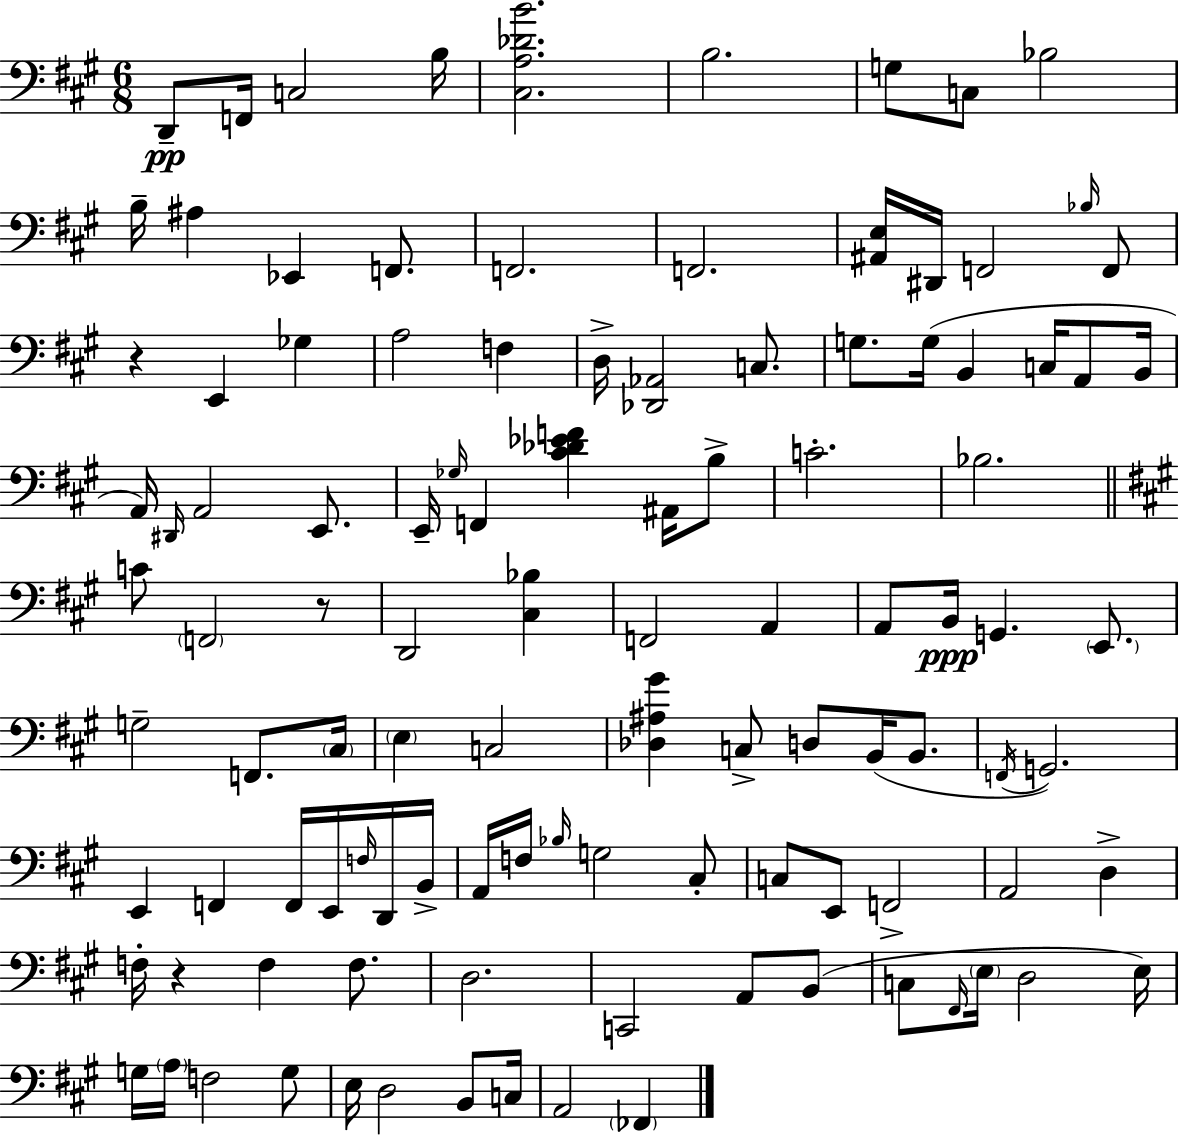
D2/e F2/s C3/h B3/s [C#3,A3,Db4,B4]/h. B3/h. G3/e C3/e Bb3/h B3/s A#3/q Eb2/q F2/e. F2/h. F2/h. [A#2,E3]/s D#2/s F2/h {Bb3/s} F2/e R/q E2/q Gb3/q A3/h F3/q D3/s [Db2,Ab2]/h C3/e. G3/e. G3/s B2/q C3/s A2/e B2/s A2/s {D#2/s} A2/h E2/e. E2/s {Gb3/s} F2/q [C#4,Db4,Eb4,F4]/q A#2/s B3/e C4/h. Bb3/h. C4/e F2/h R/e D2/h [C#3,Bb3]/q F2/h A2/q A2/e B2/s G2/q. E2/e. G3/h F2/e. C#3/s E3/q C3/h [Db3,A#3,G#4]/q C3/e D3/e B2/s B2/e. {F2/s} G2/h. E2/q F2/q F2/s E2/s {F3/s} D2/s B2/s A2/s F3/s {Bb3/s} G3/h C#3/e C3/e E2/e F2/h A2/h D3/q F3/s R/q F3/q F3/e. D3/h. C2/h A2/e B2/e C3/e {F#2/s} E3/s D3/h E3/s G3/s A3/s F3/h G3/e E3/s D3/h B2/e C3/s A2/h Fb2/q